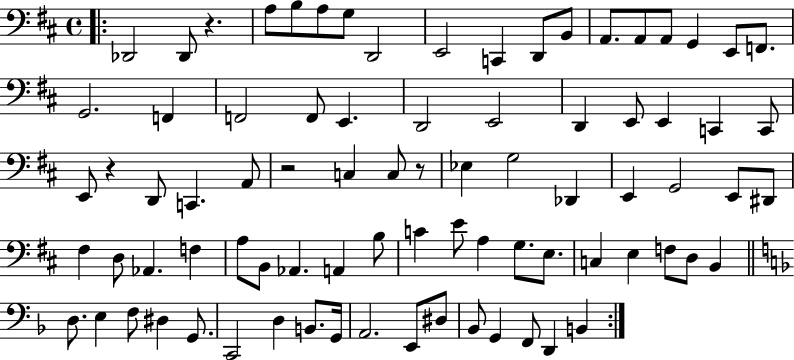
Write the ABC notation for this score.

X:1
T:
M:C
L:1/8
K:D clef=bass
|: _D,,4 _D,, z3 | A, B, A, G, D,,4 | E,,4 =C,,2 D,, B,, | A,,3/2 A,, A,, G,,2 E,, =F,,3/2 |
G,,6 =F,,2 | =F,,4 =F,, E,,3 | D,,4 E,,4 | D,,2 E,, E,,2 =C,,2 =C,, |
E,, z2 D,, =C,,3 A,, | z4 =C,2 =C, z | _E,2 G,4 _D,,2 | E,,2 G,,4 E,, ^D,, |
F,2 D, _A,,3 =F,2 | A, B,, _A,,3 =A,,2 B, | =C2 E A,2 G,3/2 E,3/2 | =C,2 E,2 =F, D, B,,2 ||
K:F clef=bass
D,3/2 E,2 F, ^D,2 G,,3/2 | C,,4 D,2 =B,,3/2 G,,/2 | A,,6 E,, ^D, | B,, G,,2 F,, D,,2 =B,,2 :|